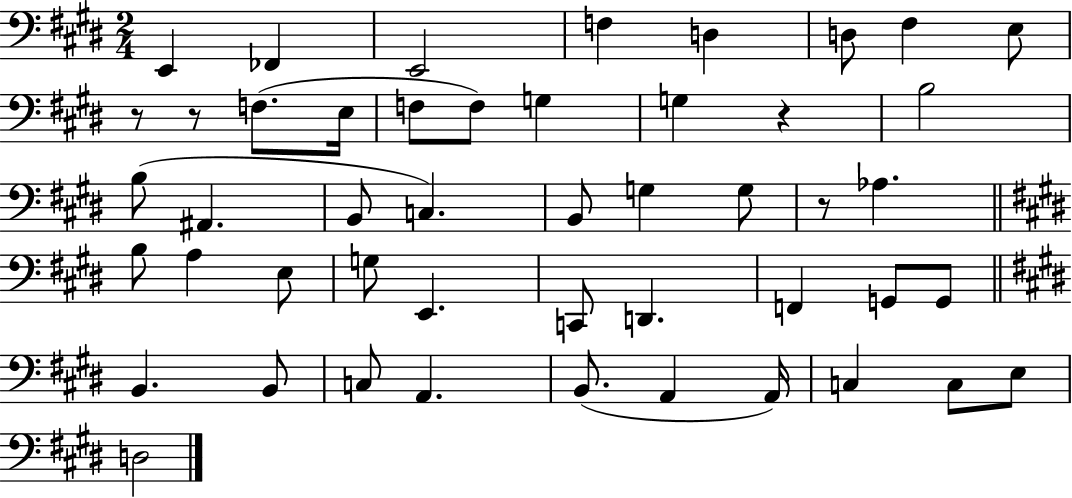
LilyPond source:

{
  \clef bass
  \numericTimeSignature
  \time 2/4
  \key e \major
  e,4 fes,4 | e,2 | f4 d4 | d8 fis4 e8 | \break r8 r8 f8.( e16 | f8 f8) g4 | g4 r4 | b2 | \break b8( ais,4. | b,8 c4.) | b,8 g4 g8 | r8 aes4. | \break \bar "||" \break \key e \major b8 a4 e8 | g8 e,4. | c,8 d,4. | f,4 g,8 g,8 | \break \bar "||" \break \key e \major b,4. b,8 | c8 a,4. | b,8.( a,4 a,16) | c4 c8 e8 | \break d2 | \bar "|."
}